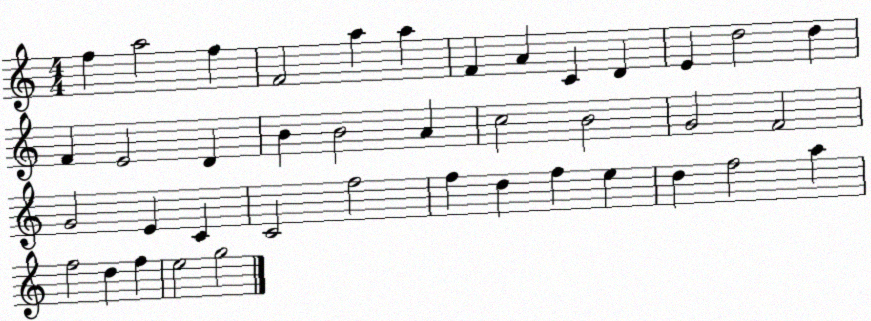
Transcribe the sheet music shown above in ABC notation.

X:1
T:
M:4/4
L:1/8
K:C
f2 a4 f2 | F4 a2 a2 | F2 A2 C2 D2 | E2 d4 d2 |
F2 E4 D2 | B2 B4 A2 | c4 B4 | G4 F4 |
G4 E2 C2 | C4 f4 | f2 d2 f2 e2 | d2 f4 a2 |
f4 d2 f2 | e4 g4 |]